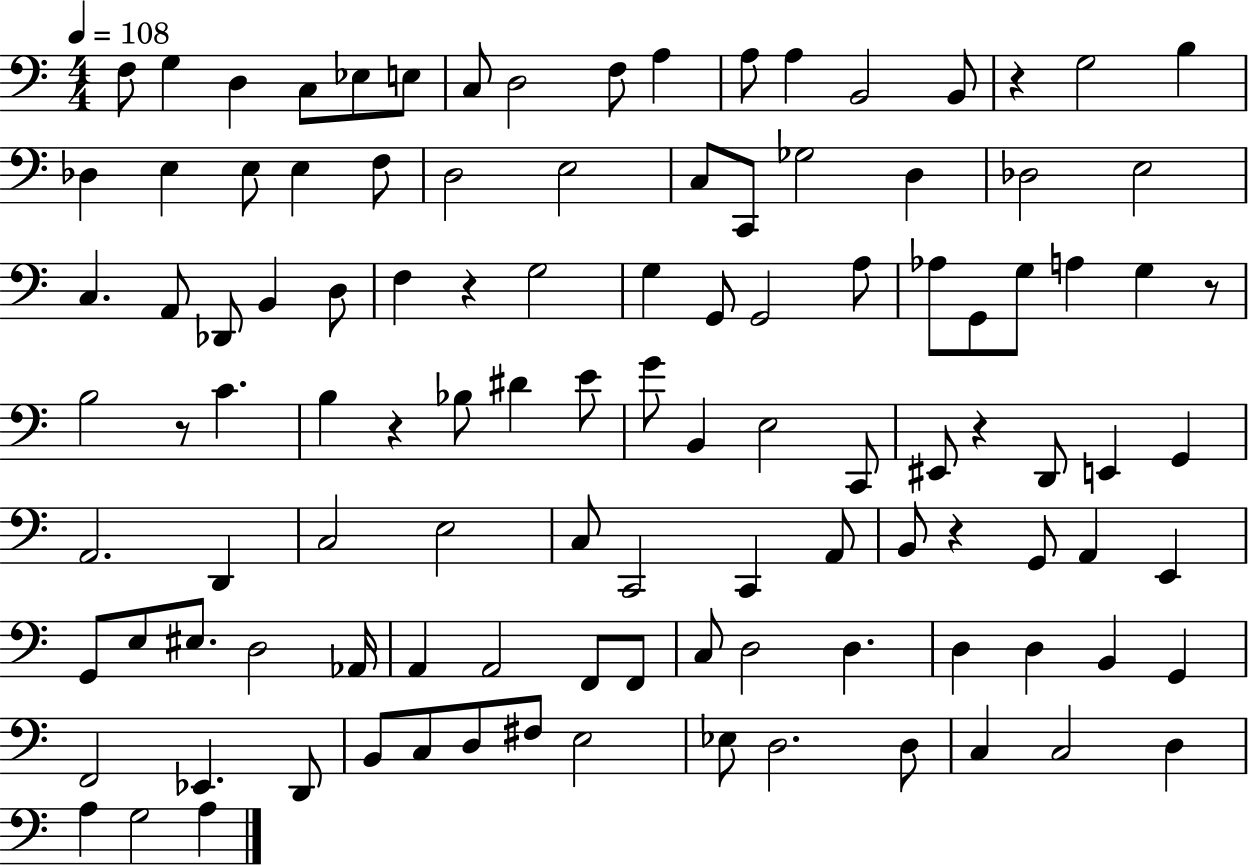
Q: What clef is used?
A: bass